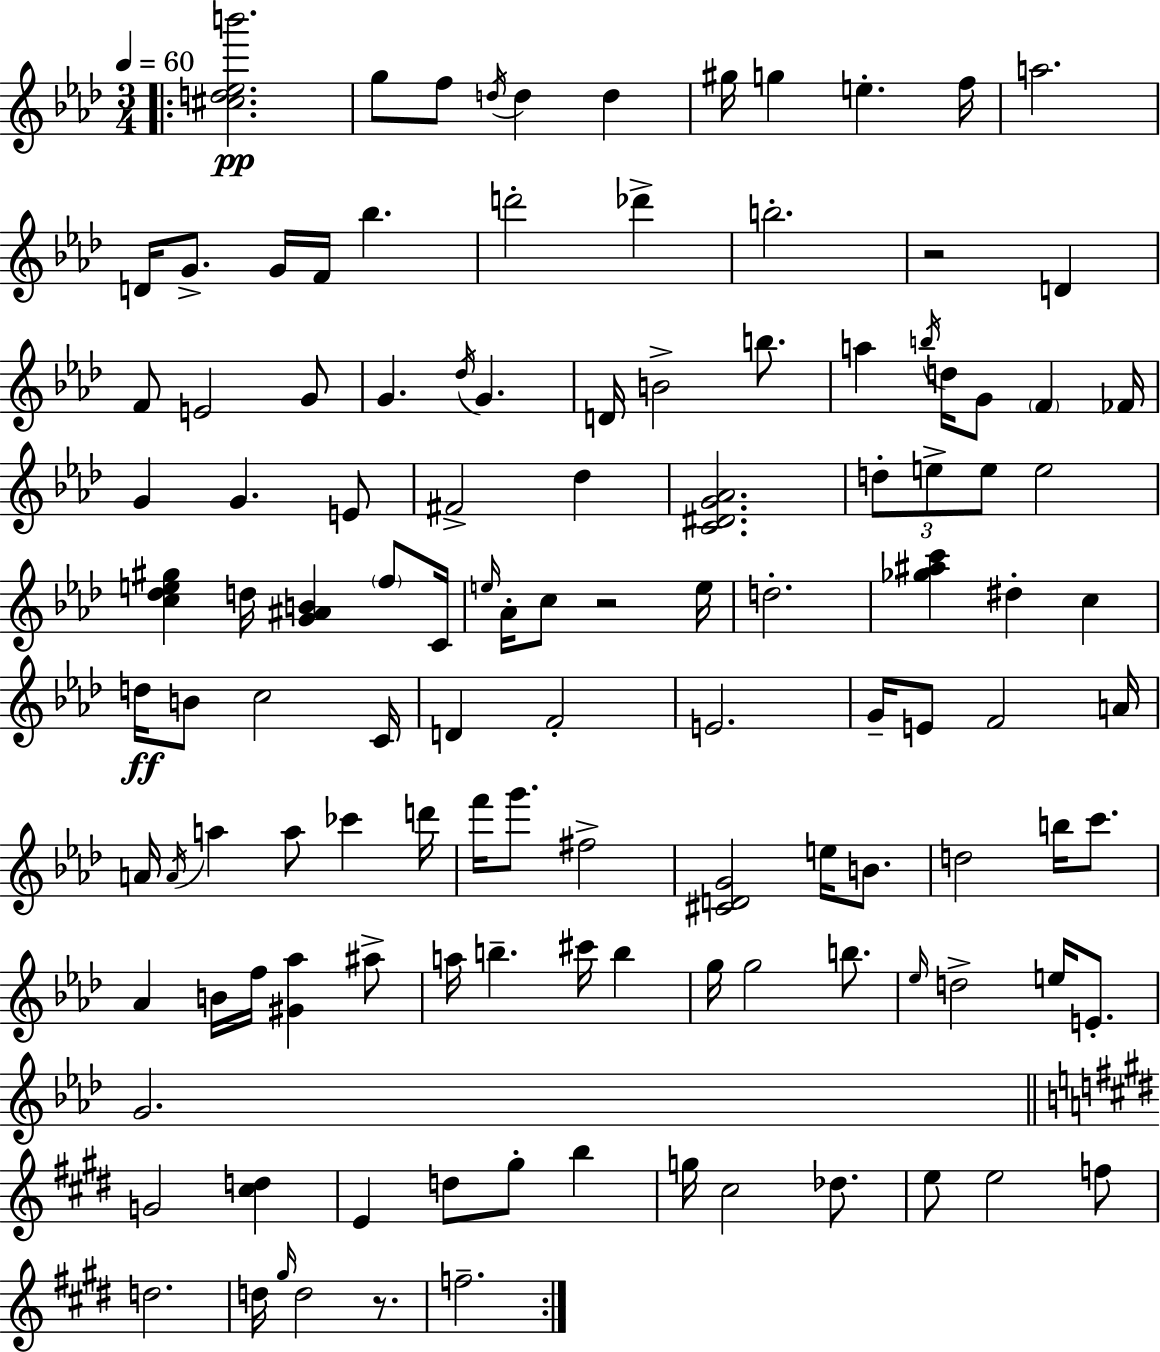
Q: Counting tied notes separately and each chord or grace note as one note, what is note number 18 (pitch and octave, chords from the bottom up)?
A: Db6